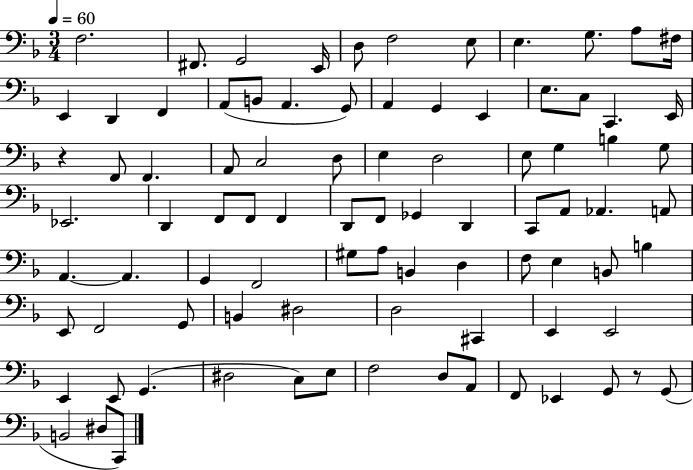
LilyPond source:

{
  \clef bass
  \numericTimeSignature
  \time 3/4
  \key f \major
  \tempo 4 = 60
  f2. | fis,8. g,2 e,16 | d8 f2 e8 | e4. g8. a8 fis16 | \break e,4 d,4 f,4 | a,8( b,8 a,4. g,8) | a,4 g,4 e,4 | e8. c8 c,4. e,16 | \break r4 f,8 f,4. | a,8 c2 d8 | e4 d2 | e8 g4 b4 g8 | \break ees,2. | d,4 f,8 f,8 f,4 | d,8 f,8 ges,4 d,4 | c,8 a,8 aes,4. a,8 | \break a,4.~ a,4. | g,4 f,2 | gis8 a8 b,4 d4 | f8 e4 b,8 b4 | \break e,8 f,2 g,8 | b,4 dis2 | d2 cis,4 | e,4 e,2 | \break e,4 e,8 g,4.( | dis2 c8) e8 | f2 d8 a,8 | f,8 ees,4 g,8 r8 g,8( | \break b,2 dis8 c,8) | \bar "|."
}